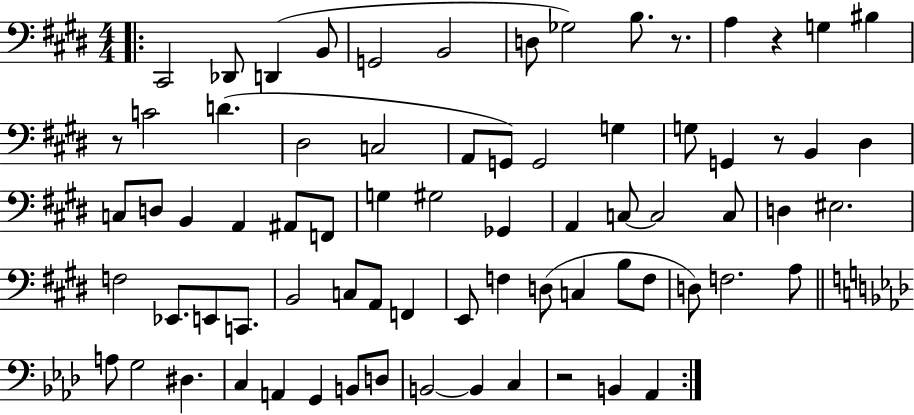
X:1
T:
M:4/4
L:1/8
K:E clef=bass
|: C,,4 _D,, (=D,,2 B,, | =G,,4 B,,4 | =D, _G,4) B,3/2 z3/2 | A,2 z2 =G,2 ^B,2 |
z =C4 (=D3 | D,4 =C,4 | A,, =G,,) =G,,4 =G,2 | =G, =G,,2 z B,,2 D,2 |
=C, =D, B,,2 A,,2 ^A,, =F,, | =G,2 ^G,4 _G,,2 | A,,2 =C,- =C,4 =C, | =D,2 ^E,6 |
=F,4 _E,,3/2 =E,, =C,,3/2 | B,,4 =C, A,, =F,,2 | E,, =F,2 (=D, =C,2 B, =F, | =D,) =F,6 A, ||
K:Fm clef=bass
=A, G,4 ^D,3 | C,2 =A,,2 G,,2 =B,, =D, | =B,,4- =B,,2 C,2 | z4 =B,,2 A,,2 :|